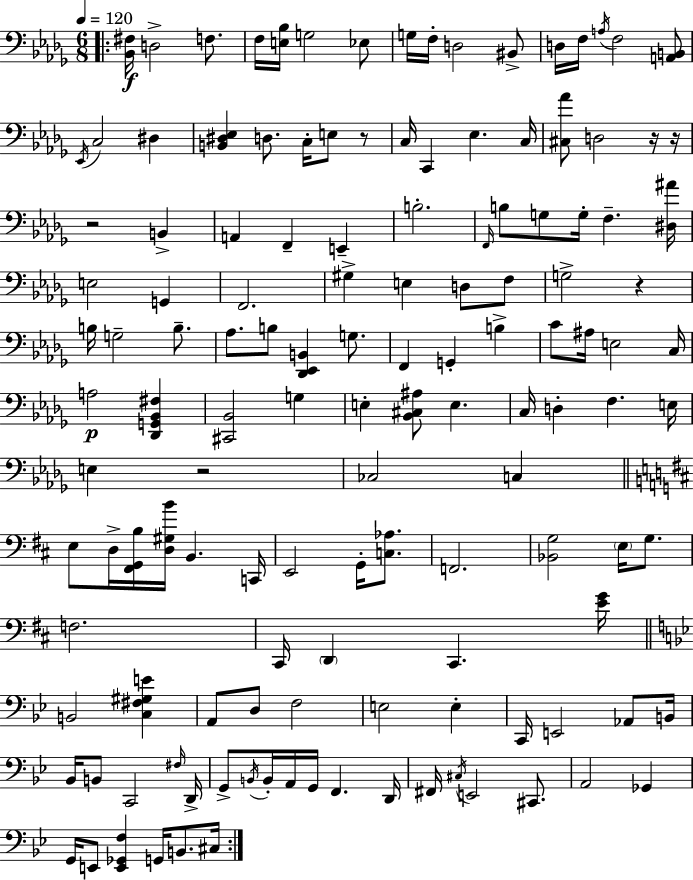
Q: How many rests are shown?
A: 6